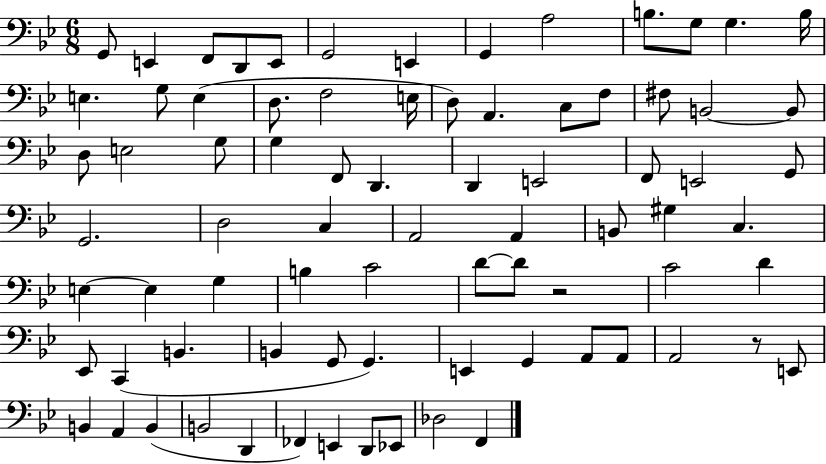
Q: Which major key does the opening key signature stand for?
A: Bb major